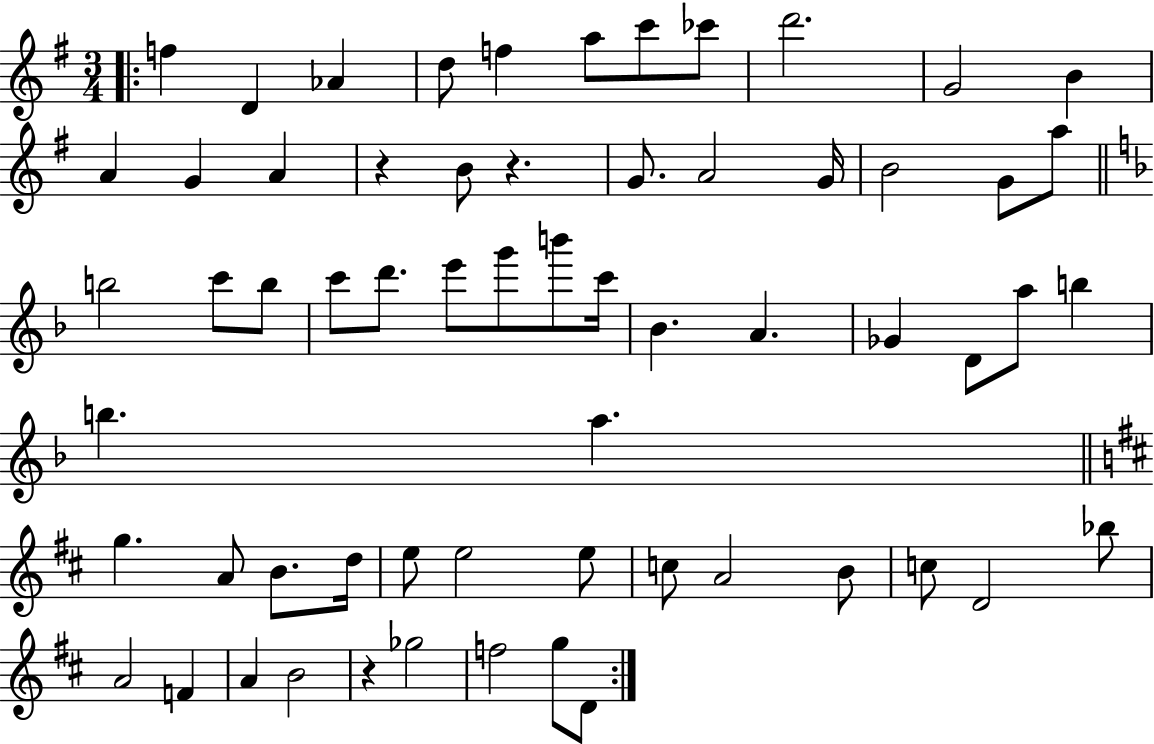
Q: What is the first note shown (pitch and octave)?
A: F5